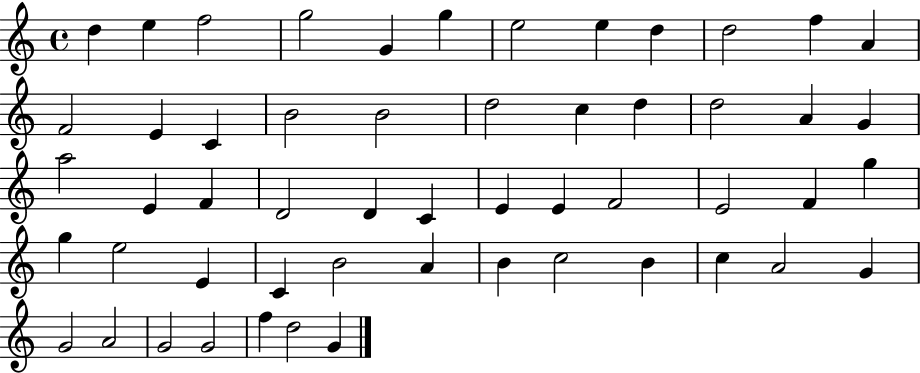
{
  \clef treble
  \time 4/4
  \defaultTimeSignature
  \key c \major
  d''4 e''4 f''2 | g''2 g'4 g''4 | e''2 e''4 d''4 | d''2 f''4 a'4 | \break f'2 e'4 c'4 | b'2 b'2 | d''2 c''4 d''4 | d''2 a'4 g'4 | \break a''2 e'4 f'4 | d'2 d'4 c'4 | e'4 e'4 f'2 | e'2 f'4 g''4 | \break g''4 e''2 e'4 | c'4 b'2 a'4 | b'4 c''2 b'4 | c''4 a'2 g'4 | \break g'2 a'2 | g'2 g'2 | f''4 d''2 g'4 | \bar "|."
}